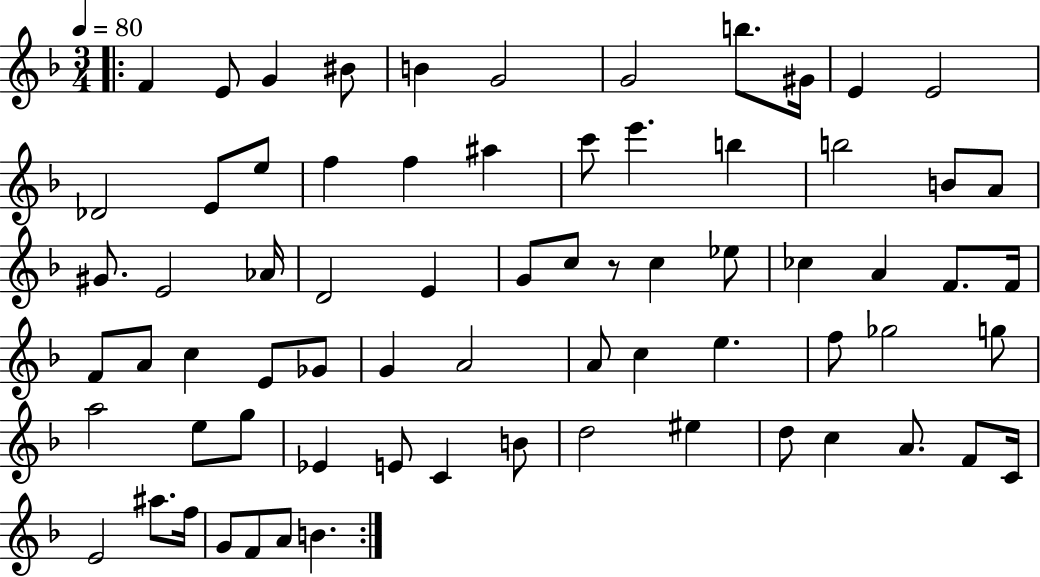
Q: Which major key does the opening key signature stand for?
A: F major